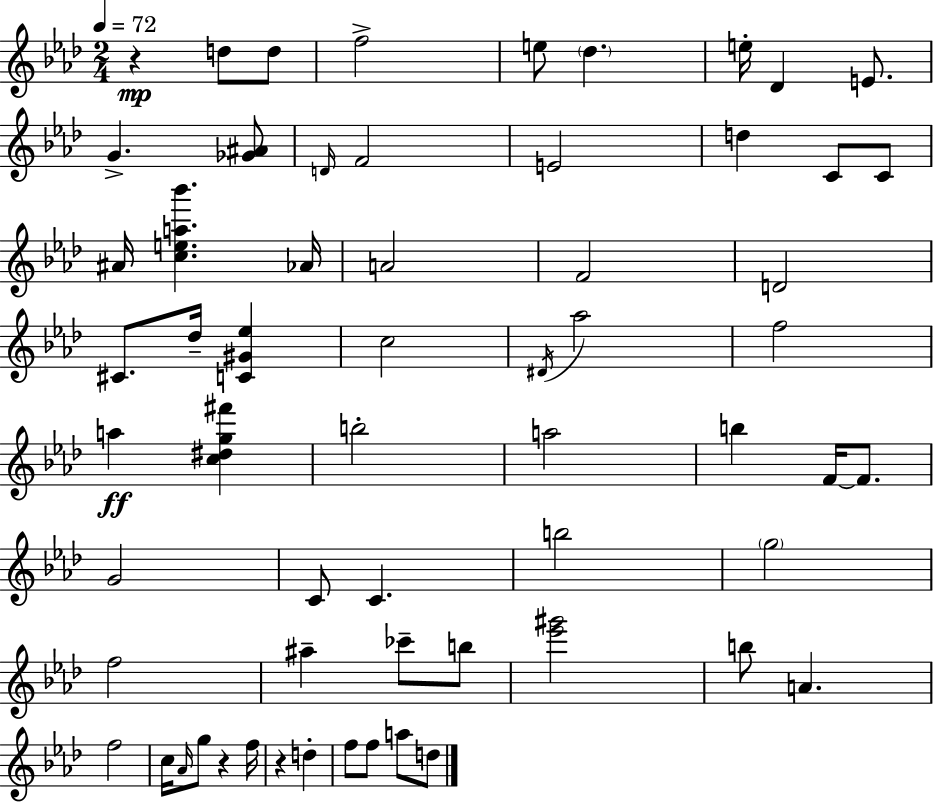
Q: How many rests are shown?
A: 3